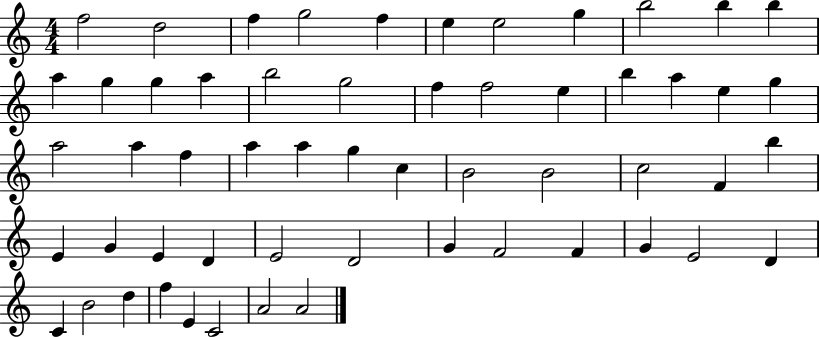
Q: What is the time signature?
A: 4/4